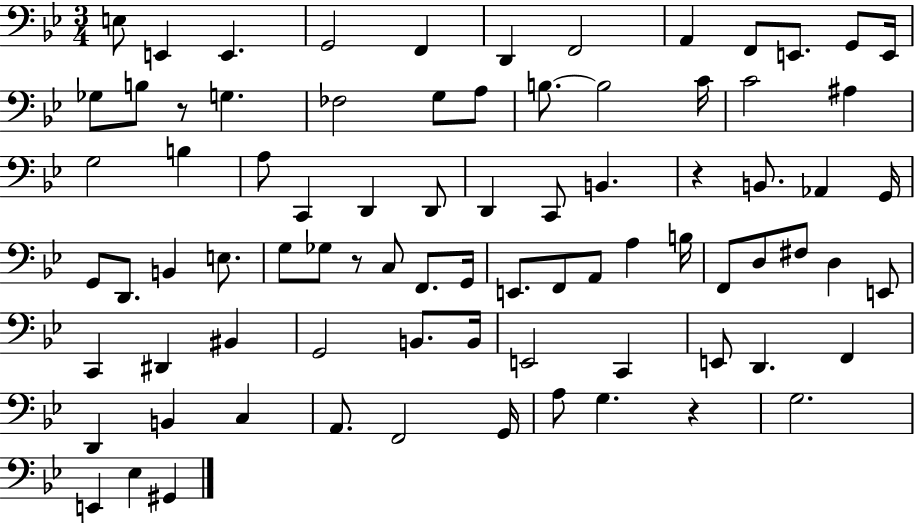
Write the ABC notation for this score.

X:1
T:
M:3/4
L:1/8
K:Bb clef=bass
=E, =E,,2 =E,,3 | G,,4 F,,2 | D,,2 F,,4 | A,,2 F,, =E,,3/2 G,, =E,,/2 |
_G, =B, z =G,3 | _F,4 G, A, | =B,3/2- =B,4 C/2 | C4 ^A,2 |
G,4 =B,2 | A, C,,2 D,,2 D,, | D,,2 C,, =B,,3 | z2 =B,,3/2 _A,,2 G,,/2 |
G,, D,,3/2 =B,,2 =E,3/2 | G, _G, z C, F,,3/2 =G,,/2 | =E,,3/2 F,, A,, A,2 =B,/2 | F,, D, ^F, D,2 =E,, |
C,,2 ^D,,2 ^B,,2 | G,,4 =B,,3/2 =B,,/2 | =E,,4 C,,2 | =E,, D,,3 F,,2 |
D,,2 =B,,2 C,2 | A,,3/2 F,,4 G,,/2 | A, G,3 z2 | G,6 |
=E,,2 _E,2 ^G,,2 |]